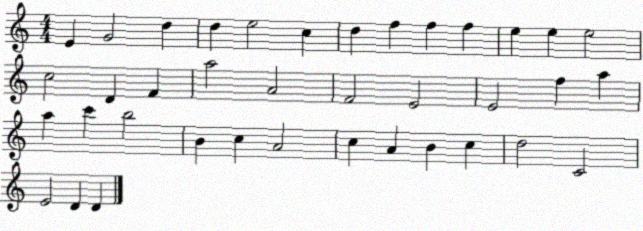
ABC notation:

X:1
T:
M:4/4
L:1/8
K:C
E2 G4 d2 | d2 e4 c2 | d2 f2 f2 f2 | e2 e2 e4 |
c4 D2 F2 | a4 A4 | F4 E4 | E4 f2 a2 |
a2 c'2 b4 | B2 c2 A4 | c2 A2 B2 c2 | d4 C4 |
E4 D2 D2 |]